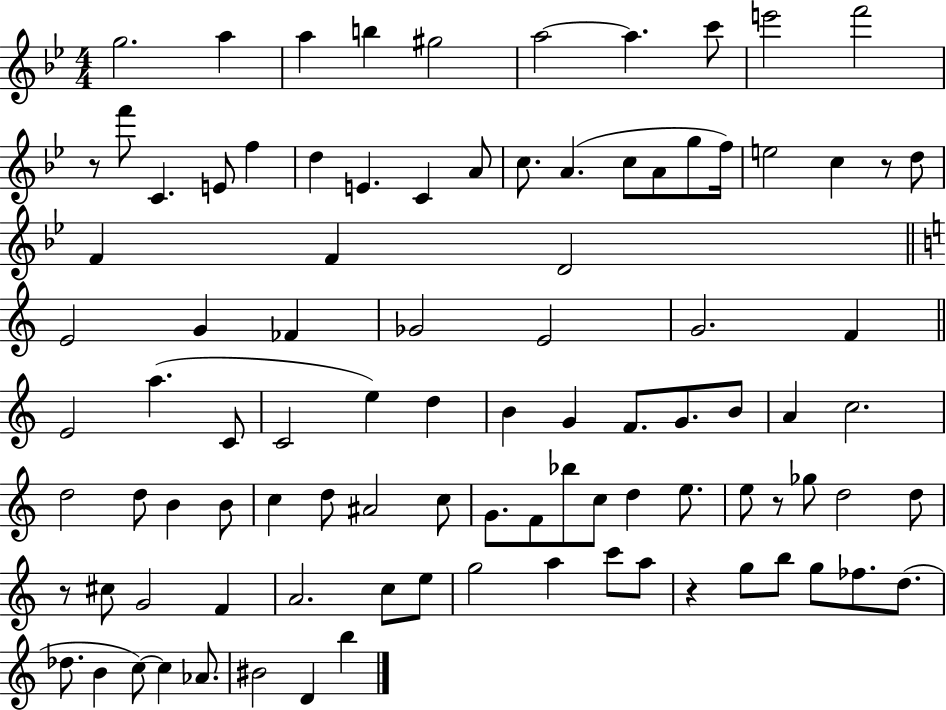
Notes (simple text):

G5/h. A5/q A5/q B5/q G#5/h A5/h A5/q. C6/e E6/h F6/h R/e F6/e C4/q. E4/e F5/q D5/q E4/q. C4/q A4/e C5/e. A4/q. C5/e A4/e G5/e F5/s E5/h C5/q R/e D5/e F4/q F4/q D4/h E4/h G4/q Fb4/q Gb4/h E4/h G4/h. F4/q E4/h A5/q. C4/e C4/h E5/q D5/q B4/q G4/q F4/e. G4/e. B4/e A4/q C5/h. D5/h D5/e B4/q B4/e C5/q D5/e A#4/h C5/e G4/e. F4/e Bb5/e C5/e D5/q E5/e. E5/e R/e Gb5/e D5/h D5/e R/e C#5/e G4/h F4/q A4/h. C5/e E5/e G5/h A5/q C6/e A5/e R/q G5/e B5/e G5/e Fb5/e. D5/e. Db5/e. B4/q C5/e C5/q Ab4/e. B#4/h D4/q B5/q